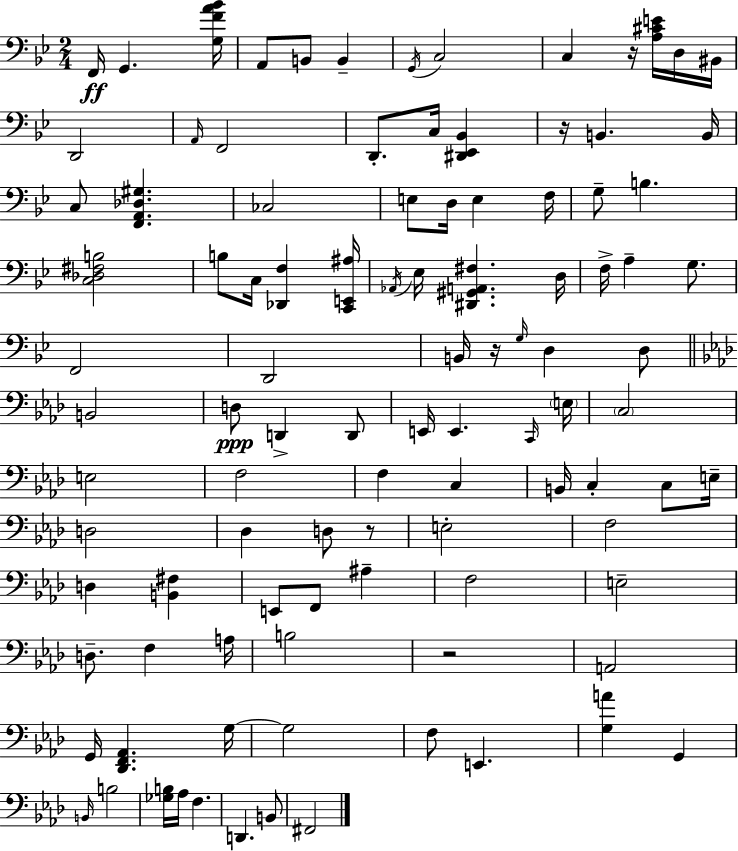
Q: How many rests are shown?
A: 5